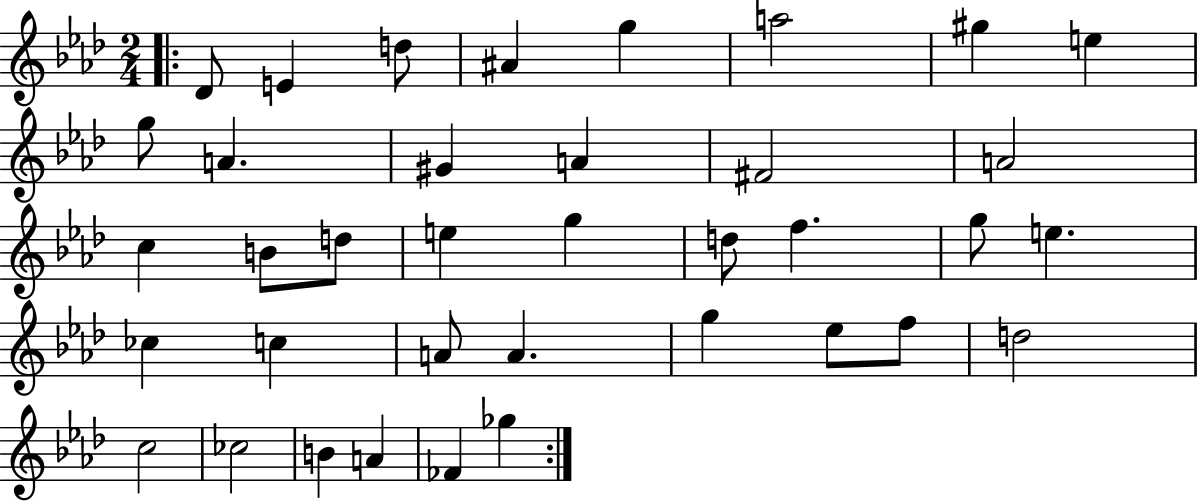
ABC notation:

X:1
T:
M:2/4
L:1/8
K:Ab
|: D =E2 =d | ^A2 g2 | =a4 | ^g2 =e2 |
g =A3 | ^G2 =A2 | ^F4 | =A4 |
c2 =B =d | =e2 g2 | =d f3 | g =e3 |
_c2 =c2 | =A =A3 | g2 e f | =d4 |
c4 | _c4 | =B2 =A2 | _F2 _g2 :|